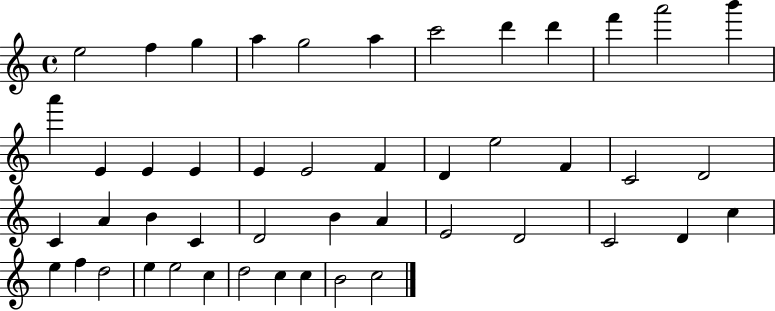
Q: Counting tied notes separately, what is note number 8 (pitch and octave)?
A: D6